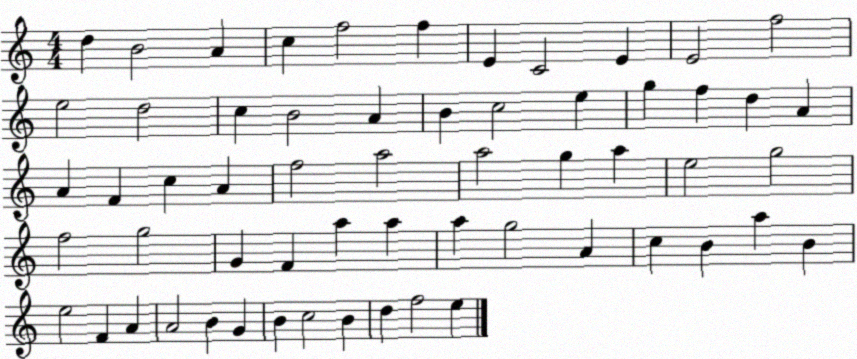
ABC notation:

X:1
T:
M:4/4
L:1/8
K:C
d2 B4 A2 | c2 f4 f2 | E2 C4 E2 | E4 f4 |
e4 d4 | c2 B4 A2 | B2 c4 e2 | g2 f2 d2 A2 |
A2 F2 c2 A2 | f4 a4 | a4 g2 a2 | e4 g4 |
f4 g4 | G2 F2 a2 a2 | a2 g4 A2 | c2 B2 a2 B2 |
e4 F2 A2 | A4 B2 G2 | B2 c4 B2 | d2 f4 e2 |]